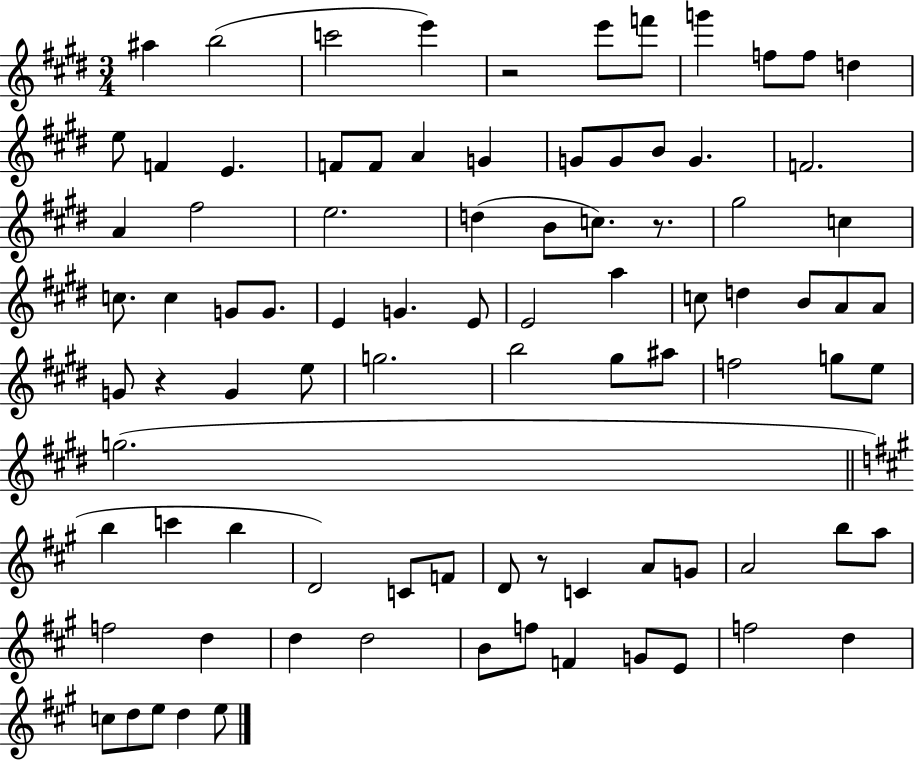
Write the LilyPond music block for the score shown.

{
  \clef treble
  \numericTimeSignature
  \time 3/4
  \key e \major
  ais''4 b''2( | c'''2 e'''4) | r2 e'''8 f'''8 | g'''4 f''8 f''8 d''4 | \break e''8 f'4 e'4. | f'8 f'8 a'4 g'4 | g'8 g'8 b'8 g'4. | f'2. | \break a'4 fis''2 | e''2. | d''4( b'8 c''8.) r8. | gis''2 c''4 | \break c''8. c''4 g'8 g'8. | e'4 g'4. e'8 | e'2 a''4 | c''8 d''4 b'8 a'8 a'8 | \break g'8 r4 g'4 e''8 | g''2. | b''2 gis''8 ais''8 | f''2 g''8 e''8 | \break g''2.( | \bar "||" \break \key a \major b''4 c'''4 b''4 | d'2) c'8 f'8 | d'8 r8 c'4 a'8 g'8 | a'2 b''8 a''8 | \break f''2 d''4 | d''4 d''2 | b'8 f''8 f'4 g'8 e'8 | f''2 d''4 | \break c''8 d''8 e''8 d''4 e''8 | \bar "|."
}